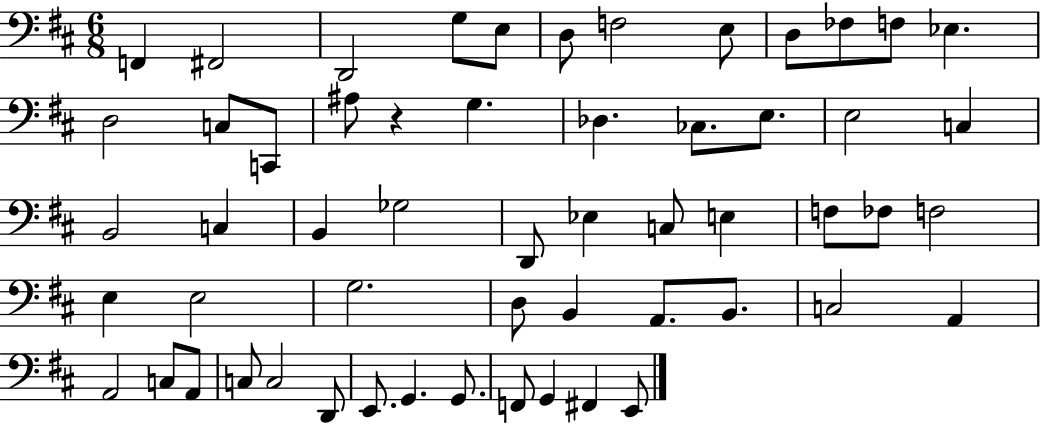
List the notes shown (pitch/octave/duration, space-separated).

F2/q F#2/h D2/h G3/e E3/e D3/e F3/h E3/e D3/e Fb3/e F3/e Eb3/q. D3/h C3/e C2/e A#3/e R/q G3/q. Db3/q. Cb3/e. E3/e. E3/h C3/q B2/h C3/q B2/q Gb3/h D2/e Eb3/q C3/e E3/q F3/e Fb3/e F3/h E3/q E3/h G3/h. D3/e B2/q A2/e. B2/e. C3/h A2/q A2/h C3/e A2/e C3/e C3/h D2/e E2/e. G2/q. G2/e. F2/e G2/q F#2/q E2/e